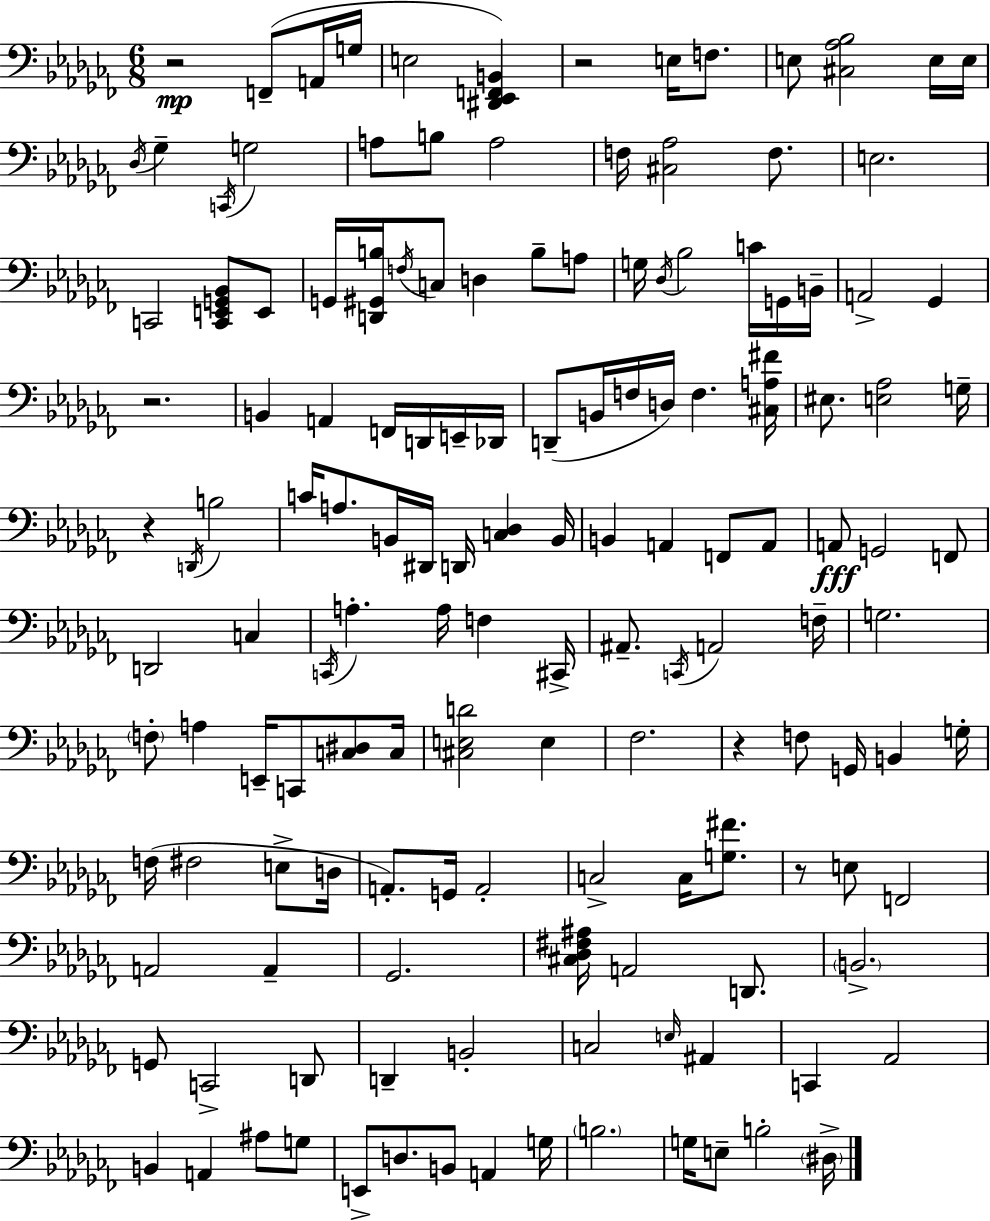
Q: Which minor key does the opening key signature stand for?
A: Ab minor